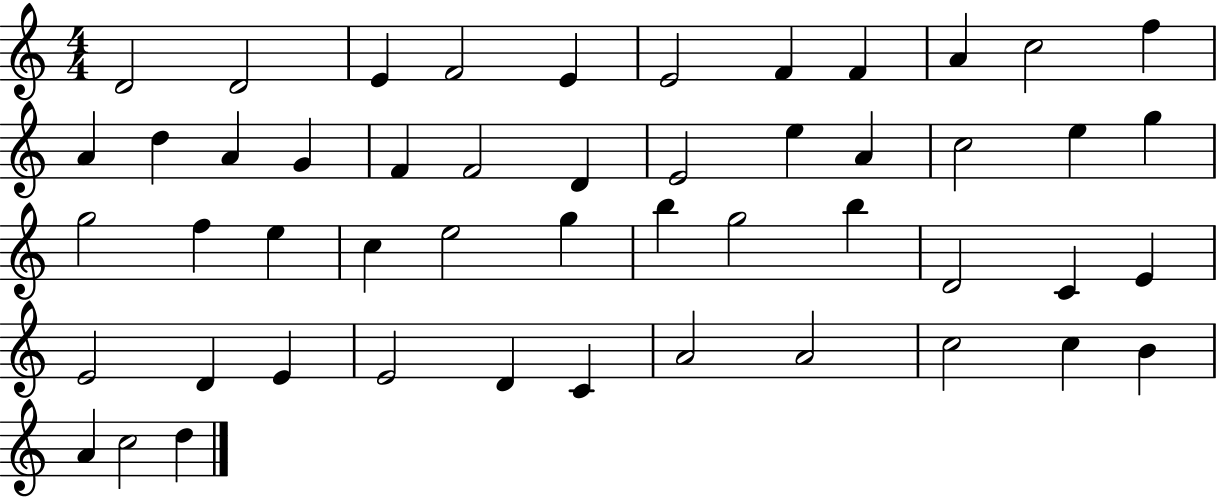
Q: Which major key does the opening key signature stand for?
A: C major